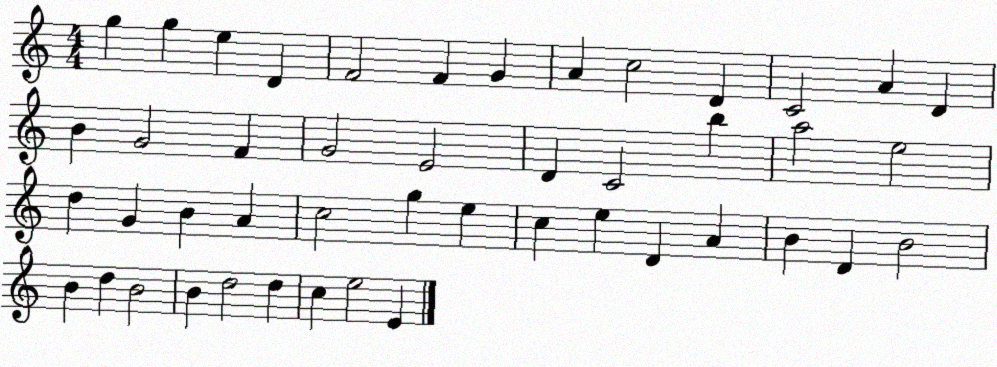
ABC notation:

X:1
T:
M:4/4
L:1/8
K:C
g2 g2 e2 D2 | F4 F2 G2 | A2 c4 D2 | C4 A2 D2 |
B2 G4 F2 | G4 E4 | D2 C4 b2 | a4 e4 |
d2 G2 B2 A2 | c4 g2 e2 | c2 e2 D2 A2 | B2 D2 B4 |
B2 d2 B4 | B2 d4 d2 | c2 e4 E2 |]